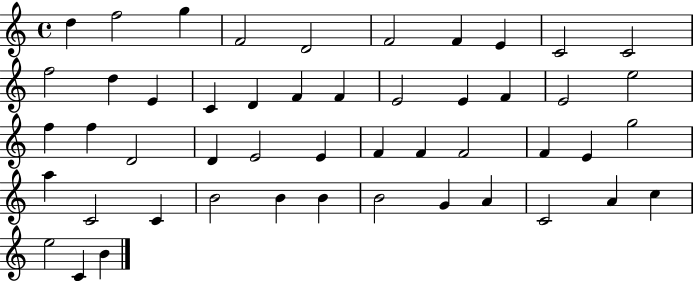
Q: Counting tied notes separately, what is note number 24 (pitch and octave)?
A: F5